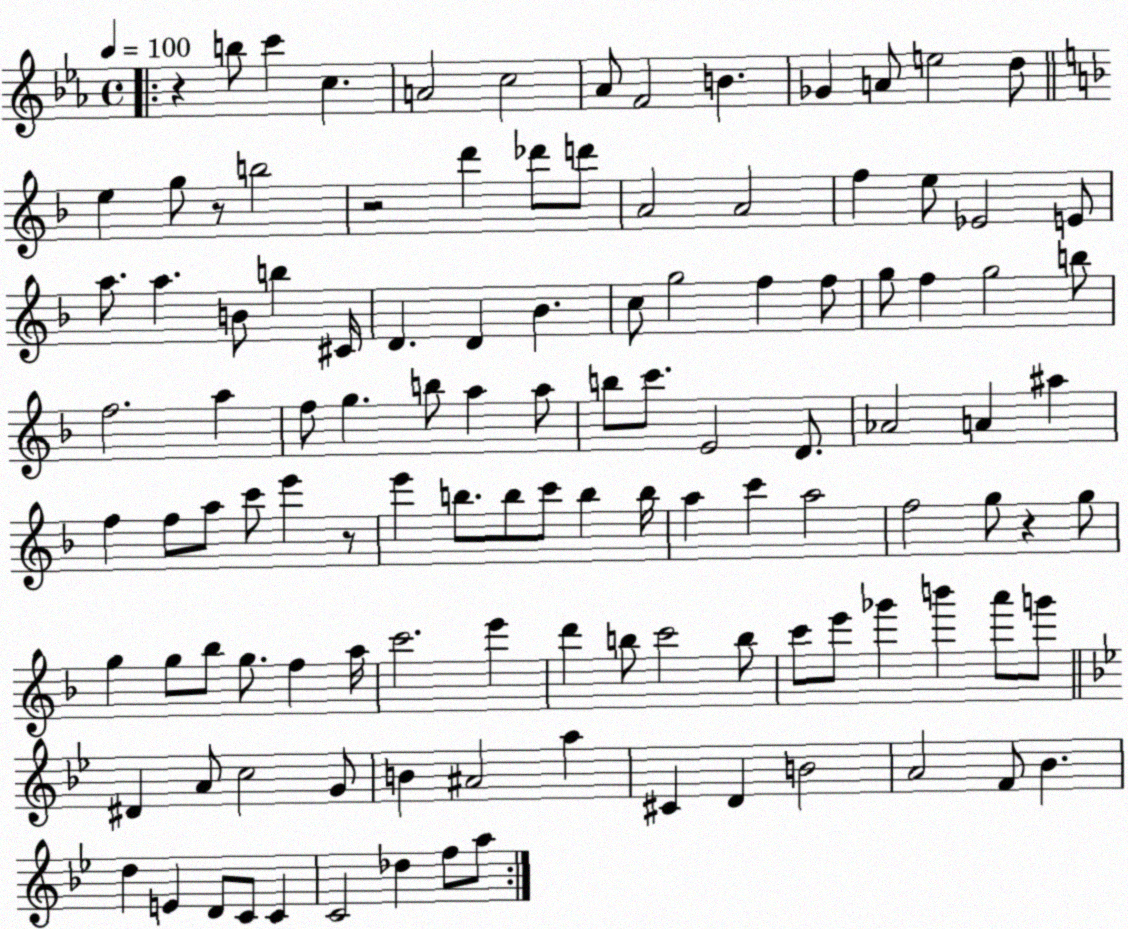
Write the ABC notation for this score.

X:1
T:
M:C
L:1/8
Q:1/4=100
K:Eb
|: z2 =b c'2 c3 | =A4 c4 | A F4 =B3 | _G2 =A =e4 d ||
K:F
e2 g z =b4 | z4 d'2 _d' =d' | A4 A4 | f2 e _E4 =E |
a3/2 a3 =B =b2 ^C/2 | D3 D2 B3 | c g4 f2 f | g f2 g4 =b |
f6 a2 | f g3 =b a2 a | =b c'3/2 E4 D3/2 | _A4 =A2 ^a2 |
f2 f a c' e'2 z | e'2 =b3/2 =b c' =b2 =b/2 | a2 c'2 a4 | f4 g z2 g |
g2 g b g3/2 f2 a/2 | c'6 e'2 | d'2 =b c'4 =b | c' e' _g'2 =b'2 a' =g' ||
K:Gm
^D2 A c4 G | =B2 ^A4 =a2 | ^C2 D2 =B4 | A4 F B3 |
d2 =E2 D C C2 | C4 _d2 f a :|